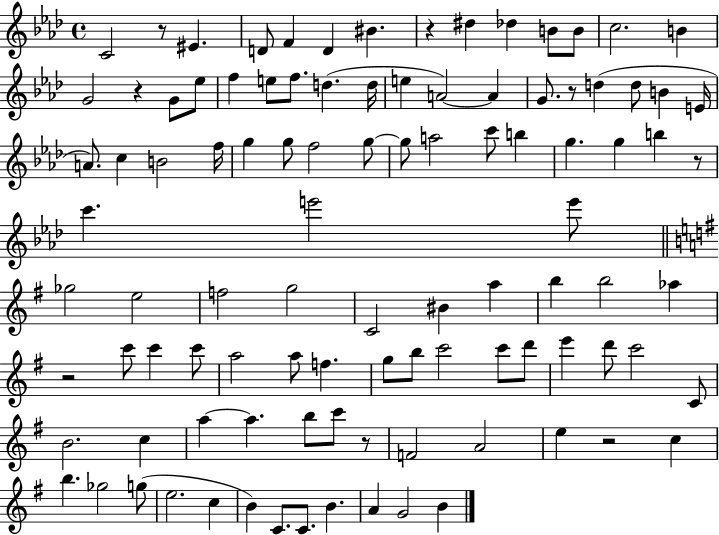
{
  \clef treble
  \time 4/4
  \defaultTimeSignature
  \key aes \major
  c'2 r8 eis'4. | d'8 f'4 d'4 bis'4. | r4 dis''4 des''4 b'8 b'8 | c''2. b'4 | \break g'2 r4 g'8 ees''8 | f''4 e''8 f''8. d''4.( d''16 | e''4 a'2~) a'4 | g'8. r8 d''4( d''8 b'4 e'16 | \break a'8.) c''4 b'2 f''16 | g''4 g''8 f''2 g''8~ | g''8 a''2 c'''8 b''4 | g''4. g''4 b''4 r8 | \break c'''4. e'''2 e'''8 | \bar "||" \break \key e \minor ges''2 e''2 | f''2 g''2 | c'2 bis'4 a''4 | b''4 b''2 aes''4 | \break r2 c'''8 c'''4 c'''8 | a''2 a''8 f''4. | g''8 b''8 c'''2 c'''8 d'''8 | e'''4 d'''8 c'''2 c'8 | \break b'2. c''4 | a''4~ a''4. b''8 c'''8 r8 | f'2 a'2 | e''4 r2 c''4 | \break b''4. ges''2 g''8( | e''2. c''4 | b'4) c'8. c'8. b'4. | a'4 g'2 b'4 | \break \bar "|."
}